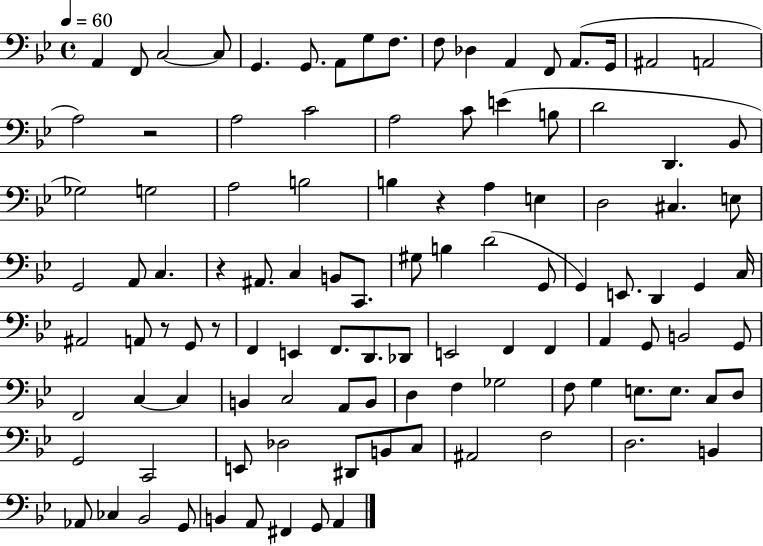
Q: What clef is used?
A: bass